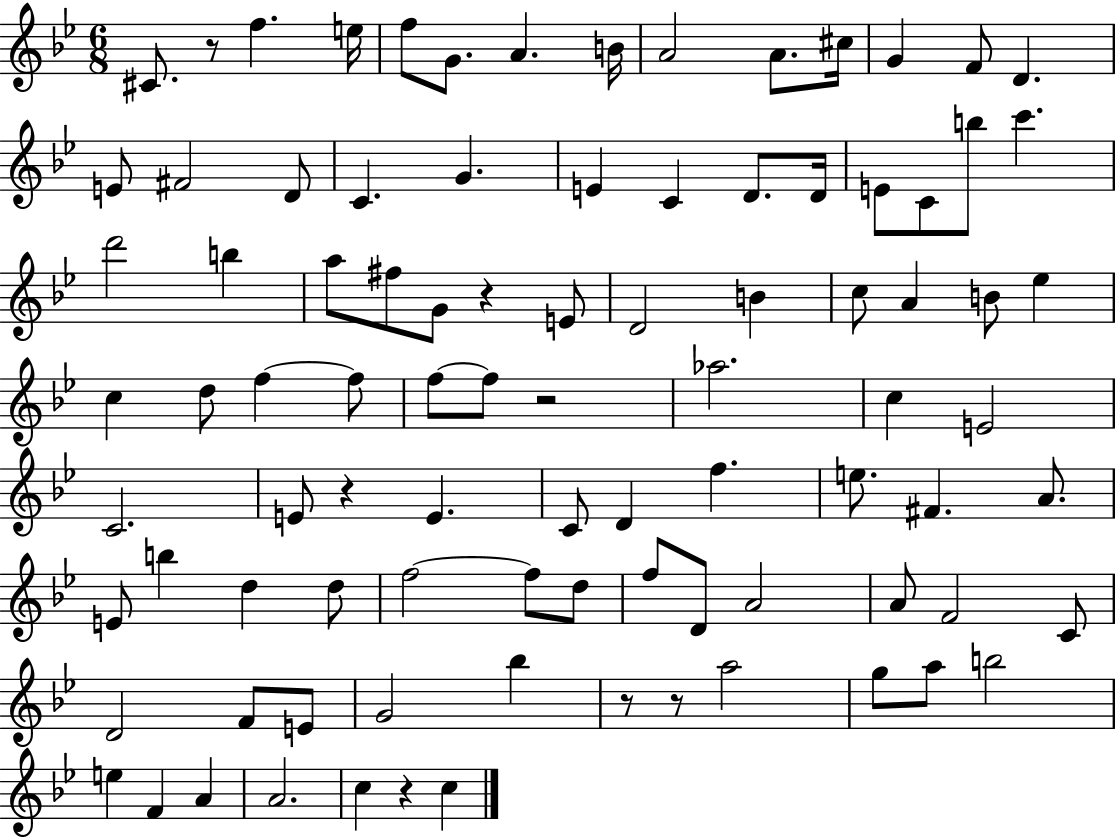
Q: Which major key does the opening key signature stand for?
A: Bb major